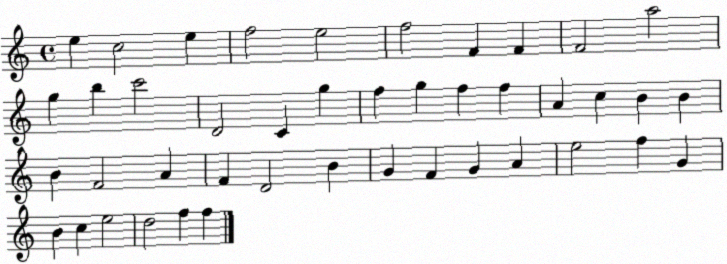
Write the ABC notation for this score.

X:1
T:
M:C
L:1/8
K:C
e2 c4 e2 | f4 e4 | f4 F2 F2 | F4 a4 |
g2 b2 c'4 | D4 C2 g2 | f2 g2 f2 f2 | A2 c2 B2 B2 |
B2 F4 A2 | F2 D4 B2 | G2 F2 G2 A2 | e4 f2 G2 |
B2 c2 e4 | d4 f2 f2 |]